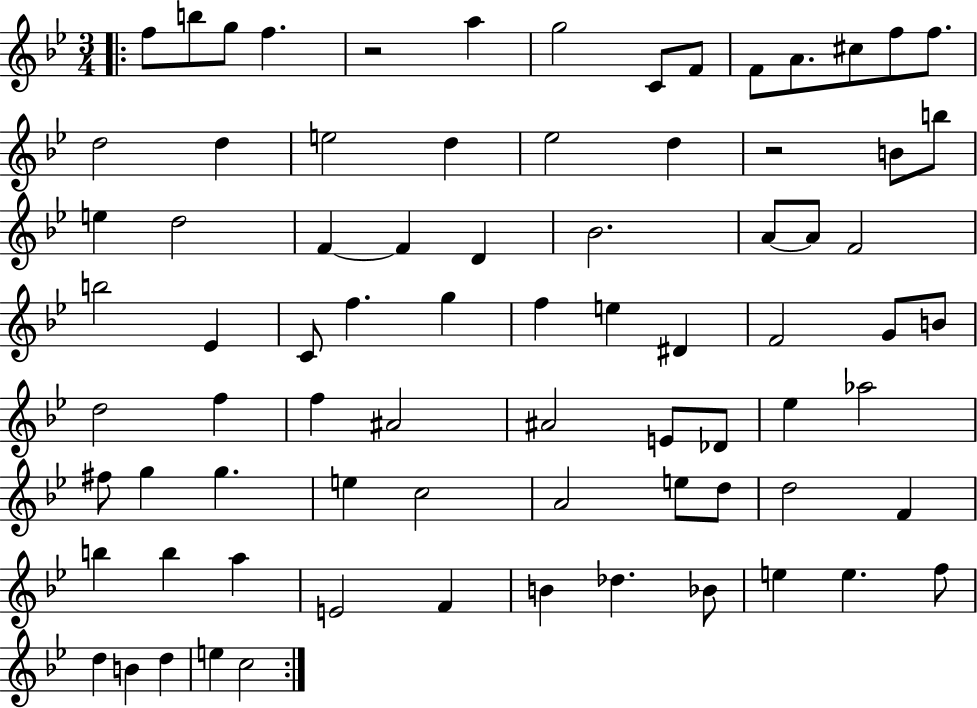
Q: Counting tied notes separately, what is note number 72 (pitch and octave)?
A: D5